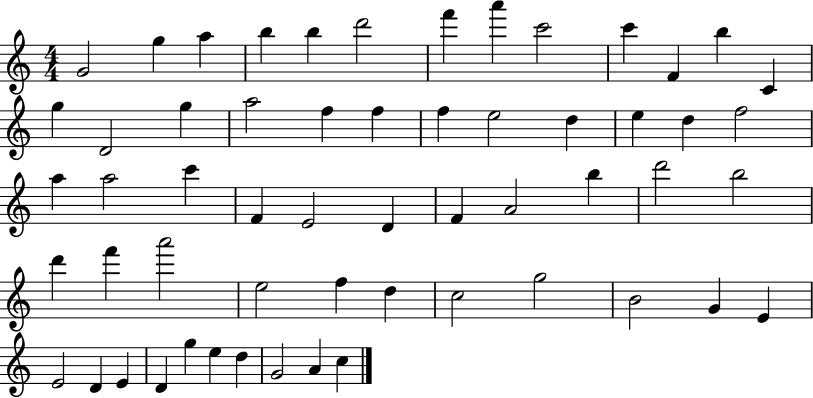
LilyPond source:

{
  \clef treble
  \numericTimeSignature
  \time 4/4
  \key c \major
  g'2 g''4 a''4 | b''4 b''4 d'''2 | f'''4 a'''4 c'''2 | c'''4 f'4 b''4 c'4 | \break g''4 d'2 g''4 | a''2 f''4 f''4 | f''4 e''2 d''4 | e''4 d''4 f''2 | \break a''4 a''2 c'''4 | f'4 e'2 d'4 | f'4 a'2 b''4 | d'''2 b''2 | \break d'''4 f'''4 a'''2 | e''2 f''4 d''4 | c''2 g''2 | b'2 g'4 e'4 | \break e'2 d'4 e'4 | d'4 g''4 e''4 d''4 | g'2 a'4 c''4 | \bar "|."
}